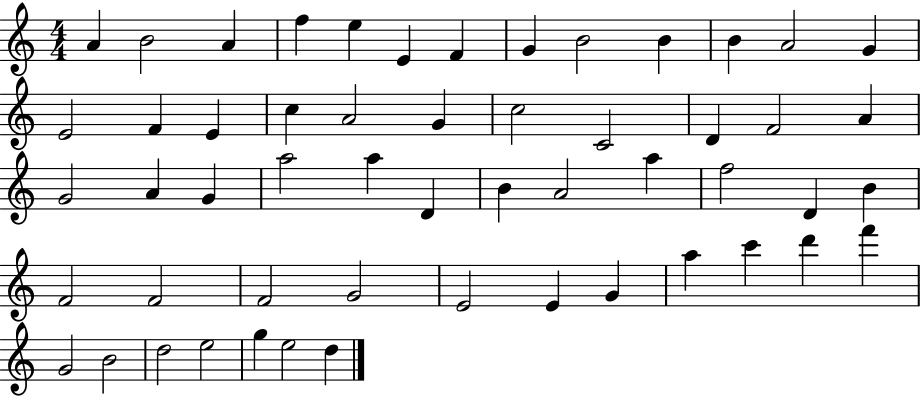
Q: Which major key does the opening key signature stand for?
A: C major